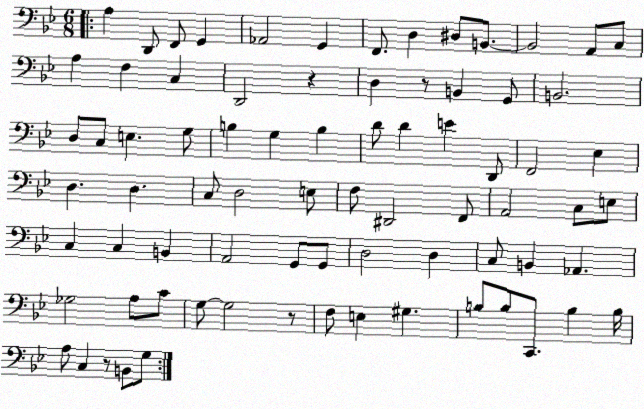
X:1
T:
M:6/8
L:1/8
K:Bb clef=bass
|: A,2 D,, F,, G,,2 | _A,,4 G,,2 | F,,3/2 D,2 ^D, =B,,3/2- | =B,,4 A,, C, |
A,2 F,2 C,2 | D,,4 z2 | D,2 z =B,,2 G,, | =B,,6 |
D, C, =E,3 G, | =B,2 G,2 =B,2 | D D2 =E2 D,, | F,,4 E,2 |
D,3 D,3 | C, D,4 =E, | F, ^D,,4 F,, | A,,4 C, =E, |
C,2 C,2 =B,,2 | A,,4 G,, G,, | D,4 D,2 | C, =B,,2 _A,,3 |
_G,4 A, C | G,- G,4 z | F, =E,2 ^G,3 | =B, =B, C,,3/2 =B,2 =B,/2 |
A, C,2 z =B,, G, :|